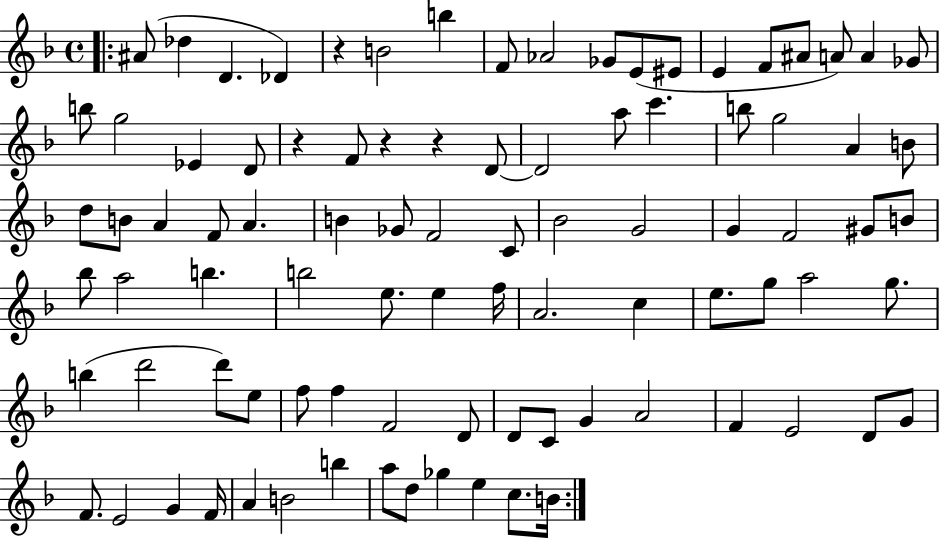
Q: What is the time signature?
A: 4/4